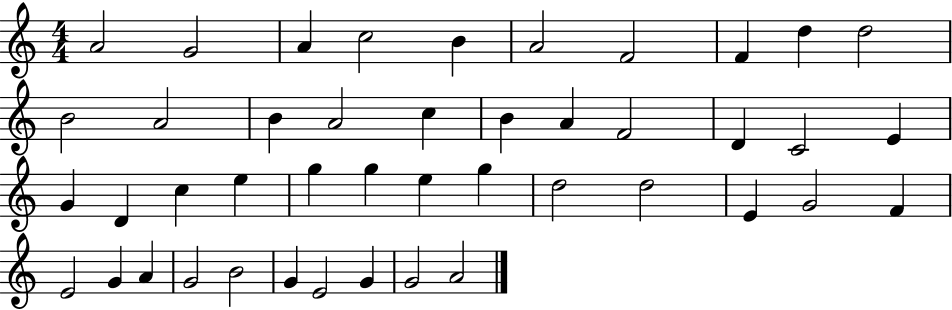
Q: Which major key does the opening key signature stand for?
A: C major